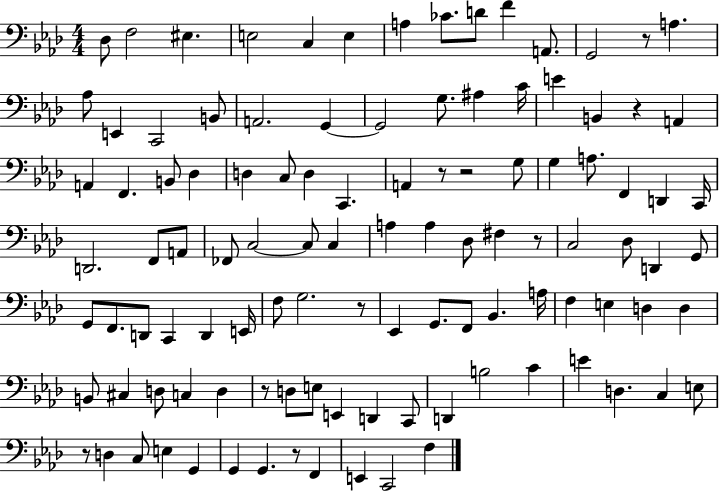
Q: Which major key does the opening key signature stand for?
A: Ab major